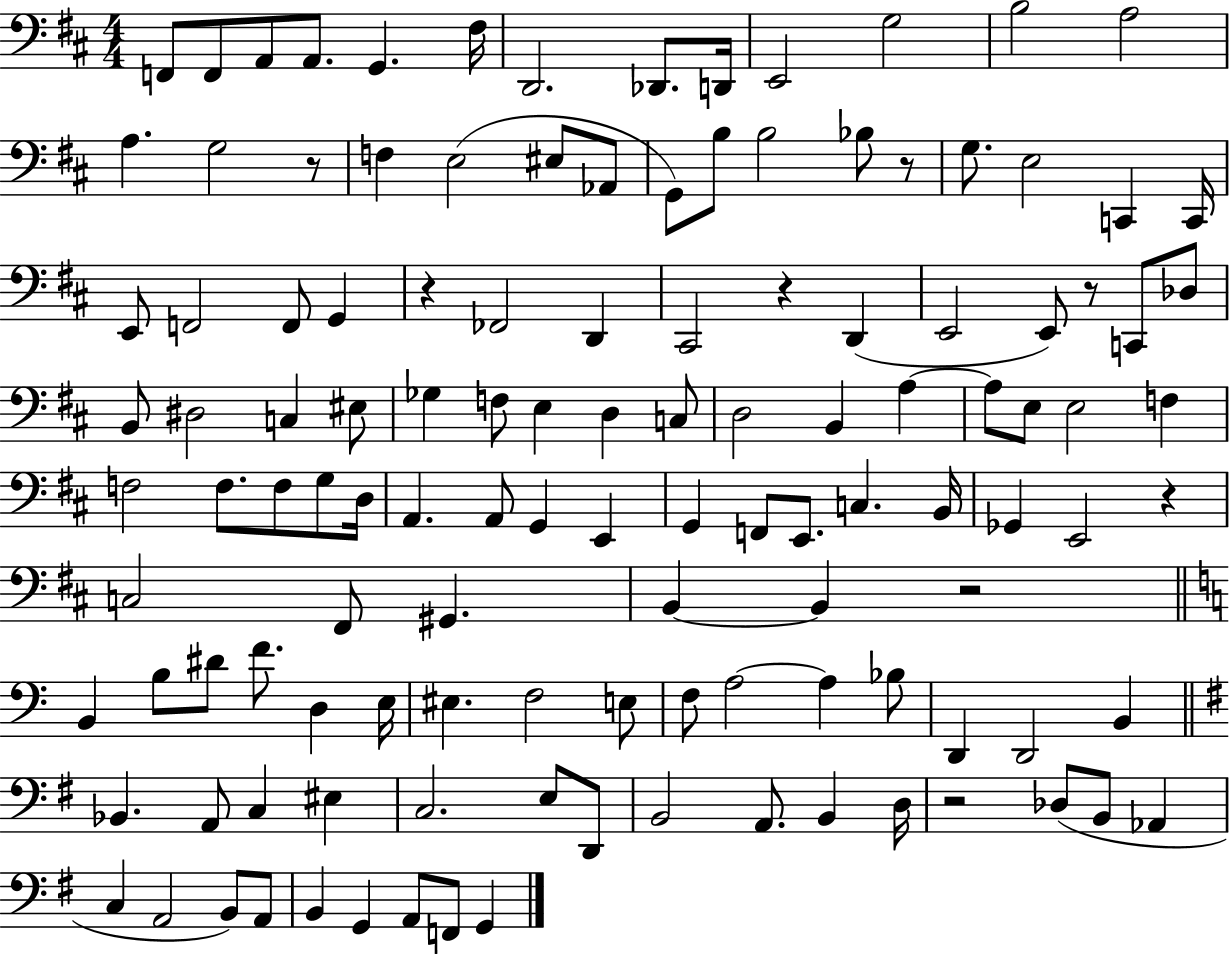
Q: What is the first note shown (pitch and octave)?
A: F2